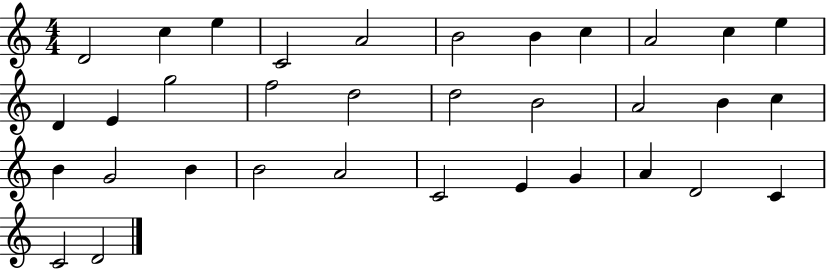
X:1
T:
M:4/4
L:1/8
K:C
D4 c2 e2 | C4 A4 | B4 B2 c2 | A4 c2 e2 |
D2 E2 g4 | f4 d4 | d4 B4 | A4 B2 c2 |
B2 G4 B2 | B4 A4 | C4 E2 G2 | A2 D4 C2 |
C4 D4 |]